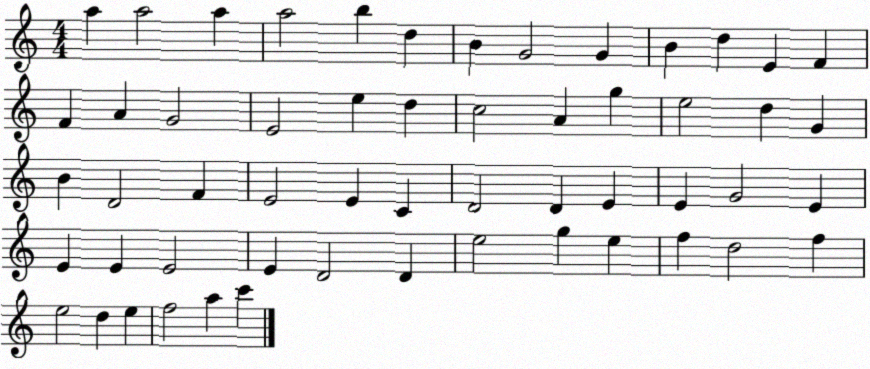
X:1
T:
M:4/4
L:1/8
K:C
a2 a4 a2 | a4 b2 d2 | B2 G4 G2 | B2 d2 E2 F2 |
F2 A2 G4 | E4 e2 d2 | c4 A2 g2 | e4 d2 G2 |
B2 D4 F2 | E4 E2 C2 | D4 D2 E2 | E2 G4 E2 |
E2 E2 E4 | E2 D4 D2 | e4 g2 e2 | f2 d4 f2 |
e4 d2 e2 | f4 a2 c'2 |]